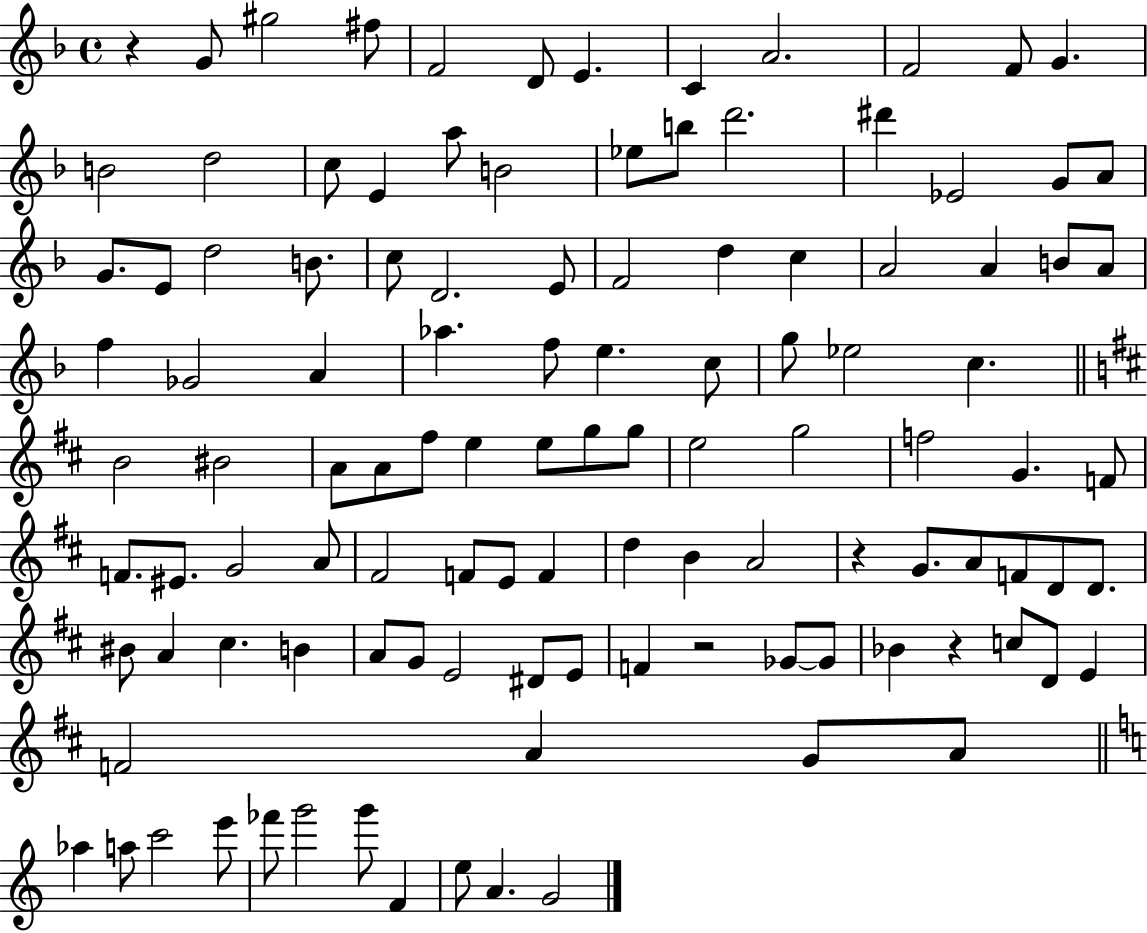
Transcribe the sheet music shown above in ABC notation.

X:1
T:
M:C
L:1/8
K:F
z2 G ^g4 ^f | F4 D E3 | C2 A6 | F4 F G3 |
=B4 d4 | c E2 a =B4 | _e =b d'6 | ^d'2 _E4 G A |
G3/2 E d4 =B3/2 | c D6 E | F4 d2 c2 | A4 A2 =B A |
f2 _G4 A2 | _a3 f e3 c | g _e4 c3 ||
K:D
B4 ^B4 | A A f e2 e g g | e4 g4 | =f4 G3 =F |
=F3/2 ^E3/2 G4 A | F4 =F E =F2 | d2 B2 A4 | z2 G3/2 A =F D D3/2 |
^B A2 c3 =B2 | A G E4 ^D E | =F2 z4 _G- _G | _B2 z2 =c D E2 |
=F4 A2 G A ||
K:C
_a2 =a c'4 e' | _f' g'4 g' =F2 | e A3 G4 |]